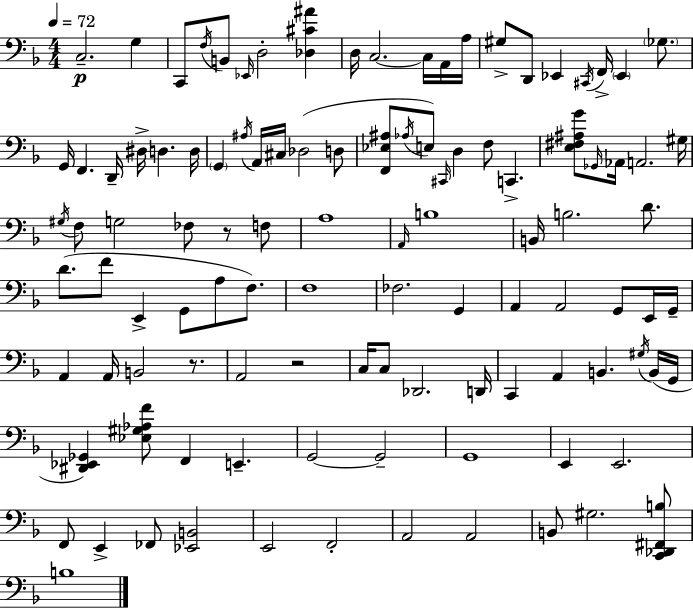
X:1
T:
M:4/4
L:1/8
Q:1/4=72
K:F clef=bass
!p!!tenuto!C,6 G,2 | C,, {/F,/2} =B,, {_E,,/2} .D,4 [_D,^C^A]2 | D,/2 C,6- C,/2 A,,/2 A,/2 | !accent!^G, D,, _E,,2 {/^C,,/2} !accent!F,,/2 _E,,2 _G,3/2 |
G,,/2 F,,3 !tenuto!D,,/2 !accent!^D,/2 =D,3 =D,/2 | G,,2 {/^A,/2} =A,,/2 ^C,/2 (_D,4 =D, | [F,,_E,^A,] {/_A,/2} =E,) {^C,,/2} D,2 F, !accent!=C,,3 | [E,^F,^A,G] {_G,,/2} _A,,/2 =A,,6 ^G,/2 |
{/^G,/2} F, =G,4 _F, z =F, | A,8 | {A,,/2} =B,8 | =B,,/2 =B,6 D3/2 |
(D3/2 F !accent!E,,2 G,, A, F,3/2) | F,8 | _F,6 G,,2 | A,,2 A,,4 G,, E,,/2 !tenuto!G,,/2 |
A,,2 A,,/2 =B,,4 z3/2 | A,,4 z4 | C,/2 C, _D,,6 =D,,/2 | C,,2 A,,2 =B,,3 {/^G,/2} (=B,,/2 =G,,/2 |
[^D,,_E,,_G,,]2) [_E,^G,_A,F] F,,2 !tenuto!=E,,3 | G,,4- !tenuto!G,,4 | G,,8 | E,,2 E,,6 |
F,, !accent!E,,2 _F,, [_E,,=B,,]4 | E,,4 .F,,4 | A,,4 A,,4 | =B,, ^G,6 [C,,_D,,^F,,=B,] |
=B,8 |]